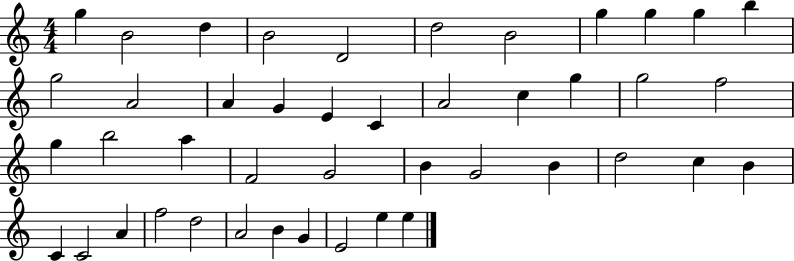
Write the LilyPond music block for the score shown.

{
  \clef treble
  \numericTimeSignature
  \time 4/4
  \key c \major
  g''4 b'2 d''4 | b'2 d'2 | d''2 b'2 | g''4 g''4 g''4 b''4 | \break g''2 a'2 | a'4 g'4 e'4 c'4 | a'2 c''4 g''4 | g''2 f''2 | \break g''4 b''2 a''4 | f'2 g'2 | b'4 g'2 b'4 | d''2 c''4 b'4 | \break c'4 c'2 a'4 | f''2 d''2 | a'2 b'4 g'4 | e'2 e''4 e''4 | \break \bar "|."
}